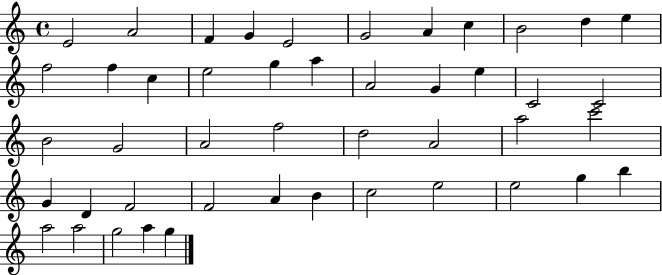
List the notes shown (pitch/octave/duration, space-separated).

E4/h A4/h F4/q G4/q E4/h G4/h A4/q C5/q B4/h D5/q E5/q F5/h F5/q C5/q E5/h G5/q A5/q A4/h G4/q E5/q C4/h C4/h B4/h G4/h A4/h F5/h D5/h A4/h A5/h C6/h G4/q D4/q F4/h F4/h A4/q B4/q C5/h E5/h E5/h G5/q B5/q A5/h A5/h G5/h A5/q G5/q